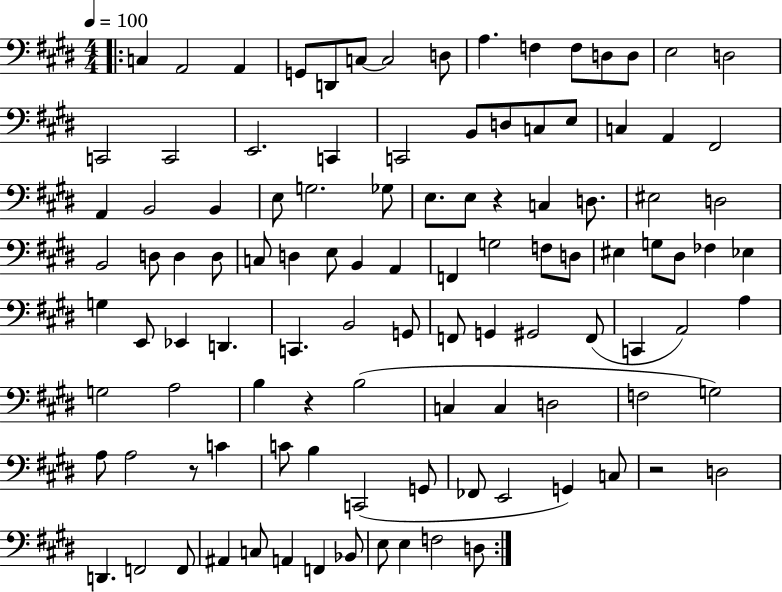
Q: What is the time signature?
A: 4/4